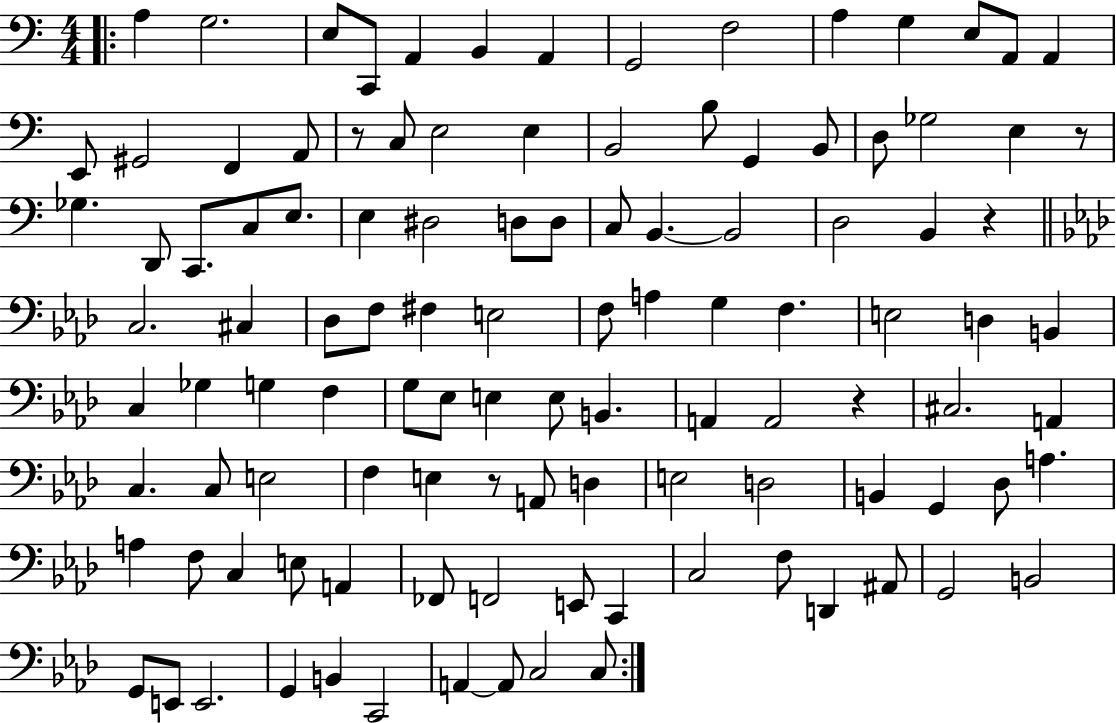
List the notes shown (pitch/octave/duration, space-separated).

A3/q G3/h. E3/e C2/e A2/q B2/q A2/q G2/h F3/h A3/q G3/q E3/e A2/e A2/q E2/e G#2/h F2/q A2/e R/e C3/e E3/h E3/q B2/h B3/e G2/q B2/e D3/e Gb3/h E3/q R/e Gb3/q. D2/e C2/e. C3/e E3/e. E3/q D#3/h D3/e D3/e C3/e B2/q. B2/h D3/h B2/q R/q C3/h. C#3/q Db3/e F3/e F#3/q E3/h F3/e A3/q G3/q F3/q. E3/h D3/q B2/q C3/q Gb3/q G3/q F3/q G3/e Eb3/e E3/q E3/e B2/q. A2/q A2/h R/q C#3/h. A2/q C3/q. C3/e E3/h F3/q E3/q R/e A2/e D3/q E3/h D3/h B2/q G2/q Db3/e A3/q. A3/q F3/e C3/q E3/e A2/q Fb2/e F2/h E2/e C2/q C3/h F3/e D2/q A#2/e G2/h B2/h G2/e E2/e E2/h. G2/q B2/q C2/h A2/q A2/e C3/h C3/e